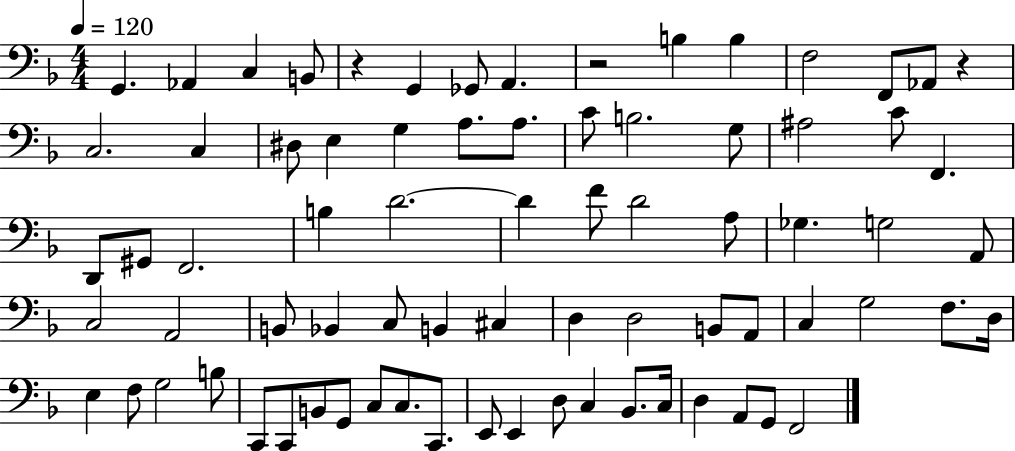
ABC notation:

X:1
T:
M:4/4
L:1/8
Q:1/4=120
K:F clef=bass
G,,3 _A,,2 C,2 =B,, | z2 G,,2 _G,, A,,3 | z4 =B,2 =B,2 | F,4 F,, _A,, z2 |
C,6 C,2 | ^D, E,2 G,2 A,3/2 A,3/2 | C =B,6 G, | ^A,4 C F,,3 |
D,, ^G,, F,,6 | =B,2 D6- | D2 F D4 A, | _G,3 =G,4 A,, |
C,4 A,,4 | =B,, _B,,2 C, =B,,2 ^C,2 | D,2 D,4 =B,, A,, | C,2 G,4 F,3/2 D,/2 |
E,2 F, G,4 =B, | C,, C,, =B,, G,, C, C,3/2 C,,3/2 | E,, E,,2 D, C,2 B,,3/2 C,/2 | D,2 A,, G,, F,,4 |]